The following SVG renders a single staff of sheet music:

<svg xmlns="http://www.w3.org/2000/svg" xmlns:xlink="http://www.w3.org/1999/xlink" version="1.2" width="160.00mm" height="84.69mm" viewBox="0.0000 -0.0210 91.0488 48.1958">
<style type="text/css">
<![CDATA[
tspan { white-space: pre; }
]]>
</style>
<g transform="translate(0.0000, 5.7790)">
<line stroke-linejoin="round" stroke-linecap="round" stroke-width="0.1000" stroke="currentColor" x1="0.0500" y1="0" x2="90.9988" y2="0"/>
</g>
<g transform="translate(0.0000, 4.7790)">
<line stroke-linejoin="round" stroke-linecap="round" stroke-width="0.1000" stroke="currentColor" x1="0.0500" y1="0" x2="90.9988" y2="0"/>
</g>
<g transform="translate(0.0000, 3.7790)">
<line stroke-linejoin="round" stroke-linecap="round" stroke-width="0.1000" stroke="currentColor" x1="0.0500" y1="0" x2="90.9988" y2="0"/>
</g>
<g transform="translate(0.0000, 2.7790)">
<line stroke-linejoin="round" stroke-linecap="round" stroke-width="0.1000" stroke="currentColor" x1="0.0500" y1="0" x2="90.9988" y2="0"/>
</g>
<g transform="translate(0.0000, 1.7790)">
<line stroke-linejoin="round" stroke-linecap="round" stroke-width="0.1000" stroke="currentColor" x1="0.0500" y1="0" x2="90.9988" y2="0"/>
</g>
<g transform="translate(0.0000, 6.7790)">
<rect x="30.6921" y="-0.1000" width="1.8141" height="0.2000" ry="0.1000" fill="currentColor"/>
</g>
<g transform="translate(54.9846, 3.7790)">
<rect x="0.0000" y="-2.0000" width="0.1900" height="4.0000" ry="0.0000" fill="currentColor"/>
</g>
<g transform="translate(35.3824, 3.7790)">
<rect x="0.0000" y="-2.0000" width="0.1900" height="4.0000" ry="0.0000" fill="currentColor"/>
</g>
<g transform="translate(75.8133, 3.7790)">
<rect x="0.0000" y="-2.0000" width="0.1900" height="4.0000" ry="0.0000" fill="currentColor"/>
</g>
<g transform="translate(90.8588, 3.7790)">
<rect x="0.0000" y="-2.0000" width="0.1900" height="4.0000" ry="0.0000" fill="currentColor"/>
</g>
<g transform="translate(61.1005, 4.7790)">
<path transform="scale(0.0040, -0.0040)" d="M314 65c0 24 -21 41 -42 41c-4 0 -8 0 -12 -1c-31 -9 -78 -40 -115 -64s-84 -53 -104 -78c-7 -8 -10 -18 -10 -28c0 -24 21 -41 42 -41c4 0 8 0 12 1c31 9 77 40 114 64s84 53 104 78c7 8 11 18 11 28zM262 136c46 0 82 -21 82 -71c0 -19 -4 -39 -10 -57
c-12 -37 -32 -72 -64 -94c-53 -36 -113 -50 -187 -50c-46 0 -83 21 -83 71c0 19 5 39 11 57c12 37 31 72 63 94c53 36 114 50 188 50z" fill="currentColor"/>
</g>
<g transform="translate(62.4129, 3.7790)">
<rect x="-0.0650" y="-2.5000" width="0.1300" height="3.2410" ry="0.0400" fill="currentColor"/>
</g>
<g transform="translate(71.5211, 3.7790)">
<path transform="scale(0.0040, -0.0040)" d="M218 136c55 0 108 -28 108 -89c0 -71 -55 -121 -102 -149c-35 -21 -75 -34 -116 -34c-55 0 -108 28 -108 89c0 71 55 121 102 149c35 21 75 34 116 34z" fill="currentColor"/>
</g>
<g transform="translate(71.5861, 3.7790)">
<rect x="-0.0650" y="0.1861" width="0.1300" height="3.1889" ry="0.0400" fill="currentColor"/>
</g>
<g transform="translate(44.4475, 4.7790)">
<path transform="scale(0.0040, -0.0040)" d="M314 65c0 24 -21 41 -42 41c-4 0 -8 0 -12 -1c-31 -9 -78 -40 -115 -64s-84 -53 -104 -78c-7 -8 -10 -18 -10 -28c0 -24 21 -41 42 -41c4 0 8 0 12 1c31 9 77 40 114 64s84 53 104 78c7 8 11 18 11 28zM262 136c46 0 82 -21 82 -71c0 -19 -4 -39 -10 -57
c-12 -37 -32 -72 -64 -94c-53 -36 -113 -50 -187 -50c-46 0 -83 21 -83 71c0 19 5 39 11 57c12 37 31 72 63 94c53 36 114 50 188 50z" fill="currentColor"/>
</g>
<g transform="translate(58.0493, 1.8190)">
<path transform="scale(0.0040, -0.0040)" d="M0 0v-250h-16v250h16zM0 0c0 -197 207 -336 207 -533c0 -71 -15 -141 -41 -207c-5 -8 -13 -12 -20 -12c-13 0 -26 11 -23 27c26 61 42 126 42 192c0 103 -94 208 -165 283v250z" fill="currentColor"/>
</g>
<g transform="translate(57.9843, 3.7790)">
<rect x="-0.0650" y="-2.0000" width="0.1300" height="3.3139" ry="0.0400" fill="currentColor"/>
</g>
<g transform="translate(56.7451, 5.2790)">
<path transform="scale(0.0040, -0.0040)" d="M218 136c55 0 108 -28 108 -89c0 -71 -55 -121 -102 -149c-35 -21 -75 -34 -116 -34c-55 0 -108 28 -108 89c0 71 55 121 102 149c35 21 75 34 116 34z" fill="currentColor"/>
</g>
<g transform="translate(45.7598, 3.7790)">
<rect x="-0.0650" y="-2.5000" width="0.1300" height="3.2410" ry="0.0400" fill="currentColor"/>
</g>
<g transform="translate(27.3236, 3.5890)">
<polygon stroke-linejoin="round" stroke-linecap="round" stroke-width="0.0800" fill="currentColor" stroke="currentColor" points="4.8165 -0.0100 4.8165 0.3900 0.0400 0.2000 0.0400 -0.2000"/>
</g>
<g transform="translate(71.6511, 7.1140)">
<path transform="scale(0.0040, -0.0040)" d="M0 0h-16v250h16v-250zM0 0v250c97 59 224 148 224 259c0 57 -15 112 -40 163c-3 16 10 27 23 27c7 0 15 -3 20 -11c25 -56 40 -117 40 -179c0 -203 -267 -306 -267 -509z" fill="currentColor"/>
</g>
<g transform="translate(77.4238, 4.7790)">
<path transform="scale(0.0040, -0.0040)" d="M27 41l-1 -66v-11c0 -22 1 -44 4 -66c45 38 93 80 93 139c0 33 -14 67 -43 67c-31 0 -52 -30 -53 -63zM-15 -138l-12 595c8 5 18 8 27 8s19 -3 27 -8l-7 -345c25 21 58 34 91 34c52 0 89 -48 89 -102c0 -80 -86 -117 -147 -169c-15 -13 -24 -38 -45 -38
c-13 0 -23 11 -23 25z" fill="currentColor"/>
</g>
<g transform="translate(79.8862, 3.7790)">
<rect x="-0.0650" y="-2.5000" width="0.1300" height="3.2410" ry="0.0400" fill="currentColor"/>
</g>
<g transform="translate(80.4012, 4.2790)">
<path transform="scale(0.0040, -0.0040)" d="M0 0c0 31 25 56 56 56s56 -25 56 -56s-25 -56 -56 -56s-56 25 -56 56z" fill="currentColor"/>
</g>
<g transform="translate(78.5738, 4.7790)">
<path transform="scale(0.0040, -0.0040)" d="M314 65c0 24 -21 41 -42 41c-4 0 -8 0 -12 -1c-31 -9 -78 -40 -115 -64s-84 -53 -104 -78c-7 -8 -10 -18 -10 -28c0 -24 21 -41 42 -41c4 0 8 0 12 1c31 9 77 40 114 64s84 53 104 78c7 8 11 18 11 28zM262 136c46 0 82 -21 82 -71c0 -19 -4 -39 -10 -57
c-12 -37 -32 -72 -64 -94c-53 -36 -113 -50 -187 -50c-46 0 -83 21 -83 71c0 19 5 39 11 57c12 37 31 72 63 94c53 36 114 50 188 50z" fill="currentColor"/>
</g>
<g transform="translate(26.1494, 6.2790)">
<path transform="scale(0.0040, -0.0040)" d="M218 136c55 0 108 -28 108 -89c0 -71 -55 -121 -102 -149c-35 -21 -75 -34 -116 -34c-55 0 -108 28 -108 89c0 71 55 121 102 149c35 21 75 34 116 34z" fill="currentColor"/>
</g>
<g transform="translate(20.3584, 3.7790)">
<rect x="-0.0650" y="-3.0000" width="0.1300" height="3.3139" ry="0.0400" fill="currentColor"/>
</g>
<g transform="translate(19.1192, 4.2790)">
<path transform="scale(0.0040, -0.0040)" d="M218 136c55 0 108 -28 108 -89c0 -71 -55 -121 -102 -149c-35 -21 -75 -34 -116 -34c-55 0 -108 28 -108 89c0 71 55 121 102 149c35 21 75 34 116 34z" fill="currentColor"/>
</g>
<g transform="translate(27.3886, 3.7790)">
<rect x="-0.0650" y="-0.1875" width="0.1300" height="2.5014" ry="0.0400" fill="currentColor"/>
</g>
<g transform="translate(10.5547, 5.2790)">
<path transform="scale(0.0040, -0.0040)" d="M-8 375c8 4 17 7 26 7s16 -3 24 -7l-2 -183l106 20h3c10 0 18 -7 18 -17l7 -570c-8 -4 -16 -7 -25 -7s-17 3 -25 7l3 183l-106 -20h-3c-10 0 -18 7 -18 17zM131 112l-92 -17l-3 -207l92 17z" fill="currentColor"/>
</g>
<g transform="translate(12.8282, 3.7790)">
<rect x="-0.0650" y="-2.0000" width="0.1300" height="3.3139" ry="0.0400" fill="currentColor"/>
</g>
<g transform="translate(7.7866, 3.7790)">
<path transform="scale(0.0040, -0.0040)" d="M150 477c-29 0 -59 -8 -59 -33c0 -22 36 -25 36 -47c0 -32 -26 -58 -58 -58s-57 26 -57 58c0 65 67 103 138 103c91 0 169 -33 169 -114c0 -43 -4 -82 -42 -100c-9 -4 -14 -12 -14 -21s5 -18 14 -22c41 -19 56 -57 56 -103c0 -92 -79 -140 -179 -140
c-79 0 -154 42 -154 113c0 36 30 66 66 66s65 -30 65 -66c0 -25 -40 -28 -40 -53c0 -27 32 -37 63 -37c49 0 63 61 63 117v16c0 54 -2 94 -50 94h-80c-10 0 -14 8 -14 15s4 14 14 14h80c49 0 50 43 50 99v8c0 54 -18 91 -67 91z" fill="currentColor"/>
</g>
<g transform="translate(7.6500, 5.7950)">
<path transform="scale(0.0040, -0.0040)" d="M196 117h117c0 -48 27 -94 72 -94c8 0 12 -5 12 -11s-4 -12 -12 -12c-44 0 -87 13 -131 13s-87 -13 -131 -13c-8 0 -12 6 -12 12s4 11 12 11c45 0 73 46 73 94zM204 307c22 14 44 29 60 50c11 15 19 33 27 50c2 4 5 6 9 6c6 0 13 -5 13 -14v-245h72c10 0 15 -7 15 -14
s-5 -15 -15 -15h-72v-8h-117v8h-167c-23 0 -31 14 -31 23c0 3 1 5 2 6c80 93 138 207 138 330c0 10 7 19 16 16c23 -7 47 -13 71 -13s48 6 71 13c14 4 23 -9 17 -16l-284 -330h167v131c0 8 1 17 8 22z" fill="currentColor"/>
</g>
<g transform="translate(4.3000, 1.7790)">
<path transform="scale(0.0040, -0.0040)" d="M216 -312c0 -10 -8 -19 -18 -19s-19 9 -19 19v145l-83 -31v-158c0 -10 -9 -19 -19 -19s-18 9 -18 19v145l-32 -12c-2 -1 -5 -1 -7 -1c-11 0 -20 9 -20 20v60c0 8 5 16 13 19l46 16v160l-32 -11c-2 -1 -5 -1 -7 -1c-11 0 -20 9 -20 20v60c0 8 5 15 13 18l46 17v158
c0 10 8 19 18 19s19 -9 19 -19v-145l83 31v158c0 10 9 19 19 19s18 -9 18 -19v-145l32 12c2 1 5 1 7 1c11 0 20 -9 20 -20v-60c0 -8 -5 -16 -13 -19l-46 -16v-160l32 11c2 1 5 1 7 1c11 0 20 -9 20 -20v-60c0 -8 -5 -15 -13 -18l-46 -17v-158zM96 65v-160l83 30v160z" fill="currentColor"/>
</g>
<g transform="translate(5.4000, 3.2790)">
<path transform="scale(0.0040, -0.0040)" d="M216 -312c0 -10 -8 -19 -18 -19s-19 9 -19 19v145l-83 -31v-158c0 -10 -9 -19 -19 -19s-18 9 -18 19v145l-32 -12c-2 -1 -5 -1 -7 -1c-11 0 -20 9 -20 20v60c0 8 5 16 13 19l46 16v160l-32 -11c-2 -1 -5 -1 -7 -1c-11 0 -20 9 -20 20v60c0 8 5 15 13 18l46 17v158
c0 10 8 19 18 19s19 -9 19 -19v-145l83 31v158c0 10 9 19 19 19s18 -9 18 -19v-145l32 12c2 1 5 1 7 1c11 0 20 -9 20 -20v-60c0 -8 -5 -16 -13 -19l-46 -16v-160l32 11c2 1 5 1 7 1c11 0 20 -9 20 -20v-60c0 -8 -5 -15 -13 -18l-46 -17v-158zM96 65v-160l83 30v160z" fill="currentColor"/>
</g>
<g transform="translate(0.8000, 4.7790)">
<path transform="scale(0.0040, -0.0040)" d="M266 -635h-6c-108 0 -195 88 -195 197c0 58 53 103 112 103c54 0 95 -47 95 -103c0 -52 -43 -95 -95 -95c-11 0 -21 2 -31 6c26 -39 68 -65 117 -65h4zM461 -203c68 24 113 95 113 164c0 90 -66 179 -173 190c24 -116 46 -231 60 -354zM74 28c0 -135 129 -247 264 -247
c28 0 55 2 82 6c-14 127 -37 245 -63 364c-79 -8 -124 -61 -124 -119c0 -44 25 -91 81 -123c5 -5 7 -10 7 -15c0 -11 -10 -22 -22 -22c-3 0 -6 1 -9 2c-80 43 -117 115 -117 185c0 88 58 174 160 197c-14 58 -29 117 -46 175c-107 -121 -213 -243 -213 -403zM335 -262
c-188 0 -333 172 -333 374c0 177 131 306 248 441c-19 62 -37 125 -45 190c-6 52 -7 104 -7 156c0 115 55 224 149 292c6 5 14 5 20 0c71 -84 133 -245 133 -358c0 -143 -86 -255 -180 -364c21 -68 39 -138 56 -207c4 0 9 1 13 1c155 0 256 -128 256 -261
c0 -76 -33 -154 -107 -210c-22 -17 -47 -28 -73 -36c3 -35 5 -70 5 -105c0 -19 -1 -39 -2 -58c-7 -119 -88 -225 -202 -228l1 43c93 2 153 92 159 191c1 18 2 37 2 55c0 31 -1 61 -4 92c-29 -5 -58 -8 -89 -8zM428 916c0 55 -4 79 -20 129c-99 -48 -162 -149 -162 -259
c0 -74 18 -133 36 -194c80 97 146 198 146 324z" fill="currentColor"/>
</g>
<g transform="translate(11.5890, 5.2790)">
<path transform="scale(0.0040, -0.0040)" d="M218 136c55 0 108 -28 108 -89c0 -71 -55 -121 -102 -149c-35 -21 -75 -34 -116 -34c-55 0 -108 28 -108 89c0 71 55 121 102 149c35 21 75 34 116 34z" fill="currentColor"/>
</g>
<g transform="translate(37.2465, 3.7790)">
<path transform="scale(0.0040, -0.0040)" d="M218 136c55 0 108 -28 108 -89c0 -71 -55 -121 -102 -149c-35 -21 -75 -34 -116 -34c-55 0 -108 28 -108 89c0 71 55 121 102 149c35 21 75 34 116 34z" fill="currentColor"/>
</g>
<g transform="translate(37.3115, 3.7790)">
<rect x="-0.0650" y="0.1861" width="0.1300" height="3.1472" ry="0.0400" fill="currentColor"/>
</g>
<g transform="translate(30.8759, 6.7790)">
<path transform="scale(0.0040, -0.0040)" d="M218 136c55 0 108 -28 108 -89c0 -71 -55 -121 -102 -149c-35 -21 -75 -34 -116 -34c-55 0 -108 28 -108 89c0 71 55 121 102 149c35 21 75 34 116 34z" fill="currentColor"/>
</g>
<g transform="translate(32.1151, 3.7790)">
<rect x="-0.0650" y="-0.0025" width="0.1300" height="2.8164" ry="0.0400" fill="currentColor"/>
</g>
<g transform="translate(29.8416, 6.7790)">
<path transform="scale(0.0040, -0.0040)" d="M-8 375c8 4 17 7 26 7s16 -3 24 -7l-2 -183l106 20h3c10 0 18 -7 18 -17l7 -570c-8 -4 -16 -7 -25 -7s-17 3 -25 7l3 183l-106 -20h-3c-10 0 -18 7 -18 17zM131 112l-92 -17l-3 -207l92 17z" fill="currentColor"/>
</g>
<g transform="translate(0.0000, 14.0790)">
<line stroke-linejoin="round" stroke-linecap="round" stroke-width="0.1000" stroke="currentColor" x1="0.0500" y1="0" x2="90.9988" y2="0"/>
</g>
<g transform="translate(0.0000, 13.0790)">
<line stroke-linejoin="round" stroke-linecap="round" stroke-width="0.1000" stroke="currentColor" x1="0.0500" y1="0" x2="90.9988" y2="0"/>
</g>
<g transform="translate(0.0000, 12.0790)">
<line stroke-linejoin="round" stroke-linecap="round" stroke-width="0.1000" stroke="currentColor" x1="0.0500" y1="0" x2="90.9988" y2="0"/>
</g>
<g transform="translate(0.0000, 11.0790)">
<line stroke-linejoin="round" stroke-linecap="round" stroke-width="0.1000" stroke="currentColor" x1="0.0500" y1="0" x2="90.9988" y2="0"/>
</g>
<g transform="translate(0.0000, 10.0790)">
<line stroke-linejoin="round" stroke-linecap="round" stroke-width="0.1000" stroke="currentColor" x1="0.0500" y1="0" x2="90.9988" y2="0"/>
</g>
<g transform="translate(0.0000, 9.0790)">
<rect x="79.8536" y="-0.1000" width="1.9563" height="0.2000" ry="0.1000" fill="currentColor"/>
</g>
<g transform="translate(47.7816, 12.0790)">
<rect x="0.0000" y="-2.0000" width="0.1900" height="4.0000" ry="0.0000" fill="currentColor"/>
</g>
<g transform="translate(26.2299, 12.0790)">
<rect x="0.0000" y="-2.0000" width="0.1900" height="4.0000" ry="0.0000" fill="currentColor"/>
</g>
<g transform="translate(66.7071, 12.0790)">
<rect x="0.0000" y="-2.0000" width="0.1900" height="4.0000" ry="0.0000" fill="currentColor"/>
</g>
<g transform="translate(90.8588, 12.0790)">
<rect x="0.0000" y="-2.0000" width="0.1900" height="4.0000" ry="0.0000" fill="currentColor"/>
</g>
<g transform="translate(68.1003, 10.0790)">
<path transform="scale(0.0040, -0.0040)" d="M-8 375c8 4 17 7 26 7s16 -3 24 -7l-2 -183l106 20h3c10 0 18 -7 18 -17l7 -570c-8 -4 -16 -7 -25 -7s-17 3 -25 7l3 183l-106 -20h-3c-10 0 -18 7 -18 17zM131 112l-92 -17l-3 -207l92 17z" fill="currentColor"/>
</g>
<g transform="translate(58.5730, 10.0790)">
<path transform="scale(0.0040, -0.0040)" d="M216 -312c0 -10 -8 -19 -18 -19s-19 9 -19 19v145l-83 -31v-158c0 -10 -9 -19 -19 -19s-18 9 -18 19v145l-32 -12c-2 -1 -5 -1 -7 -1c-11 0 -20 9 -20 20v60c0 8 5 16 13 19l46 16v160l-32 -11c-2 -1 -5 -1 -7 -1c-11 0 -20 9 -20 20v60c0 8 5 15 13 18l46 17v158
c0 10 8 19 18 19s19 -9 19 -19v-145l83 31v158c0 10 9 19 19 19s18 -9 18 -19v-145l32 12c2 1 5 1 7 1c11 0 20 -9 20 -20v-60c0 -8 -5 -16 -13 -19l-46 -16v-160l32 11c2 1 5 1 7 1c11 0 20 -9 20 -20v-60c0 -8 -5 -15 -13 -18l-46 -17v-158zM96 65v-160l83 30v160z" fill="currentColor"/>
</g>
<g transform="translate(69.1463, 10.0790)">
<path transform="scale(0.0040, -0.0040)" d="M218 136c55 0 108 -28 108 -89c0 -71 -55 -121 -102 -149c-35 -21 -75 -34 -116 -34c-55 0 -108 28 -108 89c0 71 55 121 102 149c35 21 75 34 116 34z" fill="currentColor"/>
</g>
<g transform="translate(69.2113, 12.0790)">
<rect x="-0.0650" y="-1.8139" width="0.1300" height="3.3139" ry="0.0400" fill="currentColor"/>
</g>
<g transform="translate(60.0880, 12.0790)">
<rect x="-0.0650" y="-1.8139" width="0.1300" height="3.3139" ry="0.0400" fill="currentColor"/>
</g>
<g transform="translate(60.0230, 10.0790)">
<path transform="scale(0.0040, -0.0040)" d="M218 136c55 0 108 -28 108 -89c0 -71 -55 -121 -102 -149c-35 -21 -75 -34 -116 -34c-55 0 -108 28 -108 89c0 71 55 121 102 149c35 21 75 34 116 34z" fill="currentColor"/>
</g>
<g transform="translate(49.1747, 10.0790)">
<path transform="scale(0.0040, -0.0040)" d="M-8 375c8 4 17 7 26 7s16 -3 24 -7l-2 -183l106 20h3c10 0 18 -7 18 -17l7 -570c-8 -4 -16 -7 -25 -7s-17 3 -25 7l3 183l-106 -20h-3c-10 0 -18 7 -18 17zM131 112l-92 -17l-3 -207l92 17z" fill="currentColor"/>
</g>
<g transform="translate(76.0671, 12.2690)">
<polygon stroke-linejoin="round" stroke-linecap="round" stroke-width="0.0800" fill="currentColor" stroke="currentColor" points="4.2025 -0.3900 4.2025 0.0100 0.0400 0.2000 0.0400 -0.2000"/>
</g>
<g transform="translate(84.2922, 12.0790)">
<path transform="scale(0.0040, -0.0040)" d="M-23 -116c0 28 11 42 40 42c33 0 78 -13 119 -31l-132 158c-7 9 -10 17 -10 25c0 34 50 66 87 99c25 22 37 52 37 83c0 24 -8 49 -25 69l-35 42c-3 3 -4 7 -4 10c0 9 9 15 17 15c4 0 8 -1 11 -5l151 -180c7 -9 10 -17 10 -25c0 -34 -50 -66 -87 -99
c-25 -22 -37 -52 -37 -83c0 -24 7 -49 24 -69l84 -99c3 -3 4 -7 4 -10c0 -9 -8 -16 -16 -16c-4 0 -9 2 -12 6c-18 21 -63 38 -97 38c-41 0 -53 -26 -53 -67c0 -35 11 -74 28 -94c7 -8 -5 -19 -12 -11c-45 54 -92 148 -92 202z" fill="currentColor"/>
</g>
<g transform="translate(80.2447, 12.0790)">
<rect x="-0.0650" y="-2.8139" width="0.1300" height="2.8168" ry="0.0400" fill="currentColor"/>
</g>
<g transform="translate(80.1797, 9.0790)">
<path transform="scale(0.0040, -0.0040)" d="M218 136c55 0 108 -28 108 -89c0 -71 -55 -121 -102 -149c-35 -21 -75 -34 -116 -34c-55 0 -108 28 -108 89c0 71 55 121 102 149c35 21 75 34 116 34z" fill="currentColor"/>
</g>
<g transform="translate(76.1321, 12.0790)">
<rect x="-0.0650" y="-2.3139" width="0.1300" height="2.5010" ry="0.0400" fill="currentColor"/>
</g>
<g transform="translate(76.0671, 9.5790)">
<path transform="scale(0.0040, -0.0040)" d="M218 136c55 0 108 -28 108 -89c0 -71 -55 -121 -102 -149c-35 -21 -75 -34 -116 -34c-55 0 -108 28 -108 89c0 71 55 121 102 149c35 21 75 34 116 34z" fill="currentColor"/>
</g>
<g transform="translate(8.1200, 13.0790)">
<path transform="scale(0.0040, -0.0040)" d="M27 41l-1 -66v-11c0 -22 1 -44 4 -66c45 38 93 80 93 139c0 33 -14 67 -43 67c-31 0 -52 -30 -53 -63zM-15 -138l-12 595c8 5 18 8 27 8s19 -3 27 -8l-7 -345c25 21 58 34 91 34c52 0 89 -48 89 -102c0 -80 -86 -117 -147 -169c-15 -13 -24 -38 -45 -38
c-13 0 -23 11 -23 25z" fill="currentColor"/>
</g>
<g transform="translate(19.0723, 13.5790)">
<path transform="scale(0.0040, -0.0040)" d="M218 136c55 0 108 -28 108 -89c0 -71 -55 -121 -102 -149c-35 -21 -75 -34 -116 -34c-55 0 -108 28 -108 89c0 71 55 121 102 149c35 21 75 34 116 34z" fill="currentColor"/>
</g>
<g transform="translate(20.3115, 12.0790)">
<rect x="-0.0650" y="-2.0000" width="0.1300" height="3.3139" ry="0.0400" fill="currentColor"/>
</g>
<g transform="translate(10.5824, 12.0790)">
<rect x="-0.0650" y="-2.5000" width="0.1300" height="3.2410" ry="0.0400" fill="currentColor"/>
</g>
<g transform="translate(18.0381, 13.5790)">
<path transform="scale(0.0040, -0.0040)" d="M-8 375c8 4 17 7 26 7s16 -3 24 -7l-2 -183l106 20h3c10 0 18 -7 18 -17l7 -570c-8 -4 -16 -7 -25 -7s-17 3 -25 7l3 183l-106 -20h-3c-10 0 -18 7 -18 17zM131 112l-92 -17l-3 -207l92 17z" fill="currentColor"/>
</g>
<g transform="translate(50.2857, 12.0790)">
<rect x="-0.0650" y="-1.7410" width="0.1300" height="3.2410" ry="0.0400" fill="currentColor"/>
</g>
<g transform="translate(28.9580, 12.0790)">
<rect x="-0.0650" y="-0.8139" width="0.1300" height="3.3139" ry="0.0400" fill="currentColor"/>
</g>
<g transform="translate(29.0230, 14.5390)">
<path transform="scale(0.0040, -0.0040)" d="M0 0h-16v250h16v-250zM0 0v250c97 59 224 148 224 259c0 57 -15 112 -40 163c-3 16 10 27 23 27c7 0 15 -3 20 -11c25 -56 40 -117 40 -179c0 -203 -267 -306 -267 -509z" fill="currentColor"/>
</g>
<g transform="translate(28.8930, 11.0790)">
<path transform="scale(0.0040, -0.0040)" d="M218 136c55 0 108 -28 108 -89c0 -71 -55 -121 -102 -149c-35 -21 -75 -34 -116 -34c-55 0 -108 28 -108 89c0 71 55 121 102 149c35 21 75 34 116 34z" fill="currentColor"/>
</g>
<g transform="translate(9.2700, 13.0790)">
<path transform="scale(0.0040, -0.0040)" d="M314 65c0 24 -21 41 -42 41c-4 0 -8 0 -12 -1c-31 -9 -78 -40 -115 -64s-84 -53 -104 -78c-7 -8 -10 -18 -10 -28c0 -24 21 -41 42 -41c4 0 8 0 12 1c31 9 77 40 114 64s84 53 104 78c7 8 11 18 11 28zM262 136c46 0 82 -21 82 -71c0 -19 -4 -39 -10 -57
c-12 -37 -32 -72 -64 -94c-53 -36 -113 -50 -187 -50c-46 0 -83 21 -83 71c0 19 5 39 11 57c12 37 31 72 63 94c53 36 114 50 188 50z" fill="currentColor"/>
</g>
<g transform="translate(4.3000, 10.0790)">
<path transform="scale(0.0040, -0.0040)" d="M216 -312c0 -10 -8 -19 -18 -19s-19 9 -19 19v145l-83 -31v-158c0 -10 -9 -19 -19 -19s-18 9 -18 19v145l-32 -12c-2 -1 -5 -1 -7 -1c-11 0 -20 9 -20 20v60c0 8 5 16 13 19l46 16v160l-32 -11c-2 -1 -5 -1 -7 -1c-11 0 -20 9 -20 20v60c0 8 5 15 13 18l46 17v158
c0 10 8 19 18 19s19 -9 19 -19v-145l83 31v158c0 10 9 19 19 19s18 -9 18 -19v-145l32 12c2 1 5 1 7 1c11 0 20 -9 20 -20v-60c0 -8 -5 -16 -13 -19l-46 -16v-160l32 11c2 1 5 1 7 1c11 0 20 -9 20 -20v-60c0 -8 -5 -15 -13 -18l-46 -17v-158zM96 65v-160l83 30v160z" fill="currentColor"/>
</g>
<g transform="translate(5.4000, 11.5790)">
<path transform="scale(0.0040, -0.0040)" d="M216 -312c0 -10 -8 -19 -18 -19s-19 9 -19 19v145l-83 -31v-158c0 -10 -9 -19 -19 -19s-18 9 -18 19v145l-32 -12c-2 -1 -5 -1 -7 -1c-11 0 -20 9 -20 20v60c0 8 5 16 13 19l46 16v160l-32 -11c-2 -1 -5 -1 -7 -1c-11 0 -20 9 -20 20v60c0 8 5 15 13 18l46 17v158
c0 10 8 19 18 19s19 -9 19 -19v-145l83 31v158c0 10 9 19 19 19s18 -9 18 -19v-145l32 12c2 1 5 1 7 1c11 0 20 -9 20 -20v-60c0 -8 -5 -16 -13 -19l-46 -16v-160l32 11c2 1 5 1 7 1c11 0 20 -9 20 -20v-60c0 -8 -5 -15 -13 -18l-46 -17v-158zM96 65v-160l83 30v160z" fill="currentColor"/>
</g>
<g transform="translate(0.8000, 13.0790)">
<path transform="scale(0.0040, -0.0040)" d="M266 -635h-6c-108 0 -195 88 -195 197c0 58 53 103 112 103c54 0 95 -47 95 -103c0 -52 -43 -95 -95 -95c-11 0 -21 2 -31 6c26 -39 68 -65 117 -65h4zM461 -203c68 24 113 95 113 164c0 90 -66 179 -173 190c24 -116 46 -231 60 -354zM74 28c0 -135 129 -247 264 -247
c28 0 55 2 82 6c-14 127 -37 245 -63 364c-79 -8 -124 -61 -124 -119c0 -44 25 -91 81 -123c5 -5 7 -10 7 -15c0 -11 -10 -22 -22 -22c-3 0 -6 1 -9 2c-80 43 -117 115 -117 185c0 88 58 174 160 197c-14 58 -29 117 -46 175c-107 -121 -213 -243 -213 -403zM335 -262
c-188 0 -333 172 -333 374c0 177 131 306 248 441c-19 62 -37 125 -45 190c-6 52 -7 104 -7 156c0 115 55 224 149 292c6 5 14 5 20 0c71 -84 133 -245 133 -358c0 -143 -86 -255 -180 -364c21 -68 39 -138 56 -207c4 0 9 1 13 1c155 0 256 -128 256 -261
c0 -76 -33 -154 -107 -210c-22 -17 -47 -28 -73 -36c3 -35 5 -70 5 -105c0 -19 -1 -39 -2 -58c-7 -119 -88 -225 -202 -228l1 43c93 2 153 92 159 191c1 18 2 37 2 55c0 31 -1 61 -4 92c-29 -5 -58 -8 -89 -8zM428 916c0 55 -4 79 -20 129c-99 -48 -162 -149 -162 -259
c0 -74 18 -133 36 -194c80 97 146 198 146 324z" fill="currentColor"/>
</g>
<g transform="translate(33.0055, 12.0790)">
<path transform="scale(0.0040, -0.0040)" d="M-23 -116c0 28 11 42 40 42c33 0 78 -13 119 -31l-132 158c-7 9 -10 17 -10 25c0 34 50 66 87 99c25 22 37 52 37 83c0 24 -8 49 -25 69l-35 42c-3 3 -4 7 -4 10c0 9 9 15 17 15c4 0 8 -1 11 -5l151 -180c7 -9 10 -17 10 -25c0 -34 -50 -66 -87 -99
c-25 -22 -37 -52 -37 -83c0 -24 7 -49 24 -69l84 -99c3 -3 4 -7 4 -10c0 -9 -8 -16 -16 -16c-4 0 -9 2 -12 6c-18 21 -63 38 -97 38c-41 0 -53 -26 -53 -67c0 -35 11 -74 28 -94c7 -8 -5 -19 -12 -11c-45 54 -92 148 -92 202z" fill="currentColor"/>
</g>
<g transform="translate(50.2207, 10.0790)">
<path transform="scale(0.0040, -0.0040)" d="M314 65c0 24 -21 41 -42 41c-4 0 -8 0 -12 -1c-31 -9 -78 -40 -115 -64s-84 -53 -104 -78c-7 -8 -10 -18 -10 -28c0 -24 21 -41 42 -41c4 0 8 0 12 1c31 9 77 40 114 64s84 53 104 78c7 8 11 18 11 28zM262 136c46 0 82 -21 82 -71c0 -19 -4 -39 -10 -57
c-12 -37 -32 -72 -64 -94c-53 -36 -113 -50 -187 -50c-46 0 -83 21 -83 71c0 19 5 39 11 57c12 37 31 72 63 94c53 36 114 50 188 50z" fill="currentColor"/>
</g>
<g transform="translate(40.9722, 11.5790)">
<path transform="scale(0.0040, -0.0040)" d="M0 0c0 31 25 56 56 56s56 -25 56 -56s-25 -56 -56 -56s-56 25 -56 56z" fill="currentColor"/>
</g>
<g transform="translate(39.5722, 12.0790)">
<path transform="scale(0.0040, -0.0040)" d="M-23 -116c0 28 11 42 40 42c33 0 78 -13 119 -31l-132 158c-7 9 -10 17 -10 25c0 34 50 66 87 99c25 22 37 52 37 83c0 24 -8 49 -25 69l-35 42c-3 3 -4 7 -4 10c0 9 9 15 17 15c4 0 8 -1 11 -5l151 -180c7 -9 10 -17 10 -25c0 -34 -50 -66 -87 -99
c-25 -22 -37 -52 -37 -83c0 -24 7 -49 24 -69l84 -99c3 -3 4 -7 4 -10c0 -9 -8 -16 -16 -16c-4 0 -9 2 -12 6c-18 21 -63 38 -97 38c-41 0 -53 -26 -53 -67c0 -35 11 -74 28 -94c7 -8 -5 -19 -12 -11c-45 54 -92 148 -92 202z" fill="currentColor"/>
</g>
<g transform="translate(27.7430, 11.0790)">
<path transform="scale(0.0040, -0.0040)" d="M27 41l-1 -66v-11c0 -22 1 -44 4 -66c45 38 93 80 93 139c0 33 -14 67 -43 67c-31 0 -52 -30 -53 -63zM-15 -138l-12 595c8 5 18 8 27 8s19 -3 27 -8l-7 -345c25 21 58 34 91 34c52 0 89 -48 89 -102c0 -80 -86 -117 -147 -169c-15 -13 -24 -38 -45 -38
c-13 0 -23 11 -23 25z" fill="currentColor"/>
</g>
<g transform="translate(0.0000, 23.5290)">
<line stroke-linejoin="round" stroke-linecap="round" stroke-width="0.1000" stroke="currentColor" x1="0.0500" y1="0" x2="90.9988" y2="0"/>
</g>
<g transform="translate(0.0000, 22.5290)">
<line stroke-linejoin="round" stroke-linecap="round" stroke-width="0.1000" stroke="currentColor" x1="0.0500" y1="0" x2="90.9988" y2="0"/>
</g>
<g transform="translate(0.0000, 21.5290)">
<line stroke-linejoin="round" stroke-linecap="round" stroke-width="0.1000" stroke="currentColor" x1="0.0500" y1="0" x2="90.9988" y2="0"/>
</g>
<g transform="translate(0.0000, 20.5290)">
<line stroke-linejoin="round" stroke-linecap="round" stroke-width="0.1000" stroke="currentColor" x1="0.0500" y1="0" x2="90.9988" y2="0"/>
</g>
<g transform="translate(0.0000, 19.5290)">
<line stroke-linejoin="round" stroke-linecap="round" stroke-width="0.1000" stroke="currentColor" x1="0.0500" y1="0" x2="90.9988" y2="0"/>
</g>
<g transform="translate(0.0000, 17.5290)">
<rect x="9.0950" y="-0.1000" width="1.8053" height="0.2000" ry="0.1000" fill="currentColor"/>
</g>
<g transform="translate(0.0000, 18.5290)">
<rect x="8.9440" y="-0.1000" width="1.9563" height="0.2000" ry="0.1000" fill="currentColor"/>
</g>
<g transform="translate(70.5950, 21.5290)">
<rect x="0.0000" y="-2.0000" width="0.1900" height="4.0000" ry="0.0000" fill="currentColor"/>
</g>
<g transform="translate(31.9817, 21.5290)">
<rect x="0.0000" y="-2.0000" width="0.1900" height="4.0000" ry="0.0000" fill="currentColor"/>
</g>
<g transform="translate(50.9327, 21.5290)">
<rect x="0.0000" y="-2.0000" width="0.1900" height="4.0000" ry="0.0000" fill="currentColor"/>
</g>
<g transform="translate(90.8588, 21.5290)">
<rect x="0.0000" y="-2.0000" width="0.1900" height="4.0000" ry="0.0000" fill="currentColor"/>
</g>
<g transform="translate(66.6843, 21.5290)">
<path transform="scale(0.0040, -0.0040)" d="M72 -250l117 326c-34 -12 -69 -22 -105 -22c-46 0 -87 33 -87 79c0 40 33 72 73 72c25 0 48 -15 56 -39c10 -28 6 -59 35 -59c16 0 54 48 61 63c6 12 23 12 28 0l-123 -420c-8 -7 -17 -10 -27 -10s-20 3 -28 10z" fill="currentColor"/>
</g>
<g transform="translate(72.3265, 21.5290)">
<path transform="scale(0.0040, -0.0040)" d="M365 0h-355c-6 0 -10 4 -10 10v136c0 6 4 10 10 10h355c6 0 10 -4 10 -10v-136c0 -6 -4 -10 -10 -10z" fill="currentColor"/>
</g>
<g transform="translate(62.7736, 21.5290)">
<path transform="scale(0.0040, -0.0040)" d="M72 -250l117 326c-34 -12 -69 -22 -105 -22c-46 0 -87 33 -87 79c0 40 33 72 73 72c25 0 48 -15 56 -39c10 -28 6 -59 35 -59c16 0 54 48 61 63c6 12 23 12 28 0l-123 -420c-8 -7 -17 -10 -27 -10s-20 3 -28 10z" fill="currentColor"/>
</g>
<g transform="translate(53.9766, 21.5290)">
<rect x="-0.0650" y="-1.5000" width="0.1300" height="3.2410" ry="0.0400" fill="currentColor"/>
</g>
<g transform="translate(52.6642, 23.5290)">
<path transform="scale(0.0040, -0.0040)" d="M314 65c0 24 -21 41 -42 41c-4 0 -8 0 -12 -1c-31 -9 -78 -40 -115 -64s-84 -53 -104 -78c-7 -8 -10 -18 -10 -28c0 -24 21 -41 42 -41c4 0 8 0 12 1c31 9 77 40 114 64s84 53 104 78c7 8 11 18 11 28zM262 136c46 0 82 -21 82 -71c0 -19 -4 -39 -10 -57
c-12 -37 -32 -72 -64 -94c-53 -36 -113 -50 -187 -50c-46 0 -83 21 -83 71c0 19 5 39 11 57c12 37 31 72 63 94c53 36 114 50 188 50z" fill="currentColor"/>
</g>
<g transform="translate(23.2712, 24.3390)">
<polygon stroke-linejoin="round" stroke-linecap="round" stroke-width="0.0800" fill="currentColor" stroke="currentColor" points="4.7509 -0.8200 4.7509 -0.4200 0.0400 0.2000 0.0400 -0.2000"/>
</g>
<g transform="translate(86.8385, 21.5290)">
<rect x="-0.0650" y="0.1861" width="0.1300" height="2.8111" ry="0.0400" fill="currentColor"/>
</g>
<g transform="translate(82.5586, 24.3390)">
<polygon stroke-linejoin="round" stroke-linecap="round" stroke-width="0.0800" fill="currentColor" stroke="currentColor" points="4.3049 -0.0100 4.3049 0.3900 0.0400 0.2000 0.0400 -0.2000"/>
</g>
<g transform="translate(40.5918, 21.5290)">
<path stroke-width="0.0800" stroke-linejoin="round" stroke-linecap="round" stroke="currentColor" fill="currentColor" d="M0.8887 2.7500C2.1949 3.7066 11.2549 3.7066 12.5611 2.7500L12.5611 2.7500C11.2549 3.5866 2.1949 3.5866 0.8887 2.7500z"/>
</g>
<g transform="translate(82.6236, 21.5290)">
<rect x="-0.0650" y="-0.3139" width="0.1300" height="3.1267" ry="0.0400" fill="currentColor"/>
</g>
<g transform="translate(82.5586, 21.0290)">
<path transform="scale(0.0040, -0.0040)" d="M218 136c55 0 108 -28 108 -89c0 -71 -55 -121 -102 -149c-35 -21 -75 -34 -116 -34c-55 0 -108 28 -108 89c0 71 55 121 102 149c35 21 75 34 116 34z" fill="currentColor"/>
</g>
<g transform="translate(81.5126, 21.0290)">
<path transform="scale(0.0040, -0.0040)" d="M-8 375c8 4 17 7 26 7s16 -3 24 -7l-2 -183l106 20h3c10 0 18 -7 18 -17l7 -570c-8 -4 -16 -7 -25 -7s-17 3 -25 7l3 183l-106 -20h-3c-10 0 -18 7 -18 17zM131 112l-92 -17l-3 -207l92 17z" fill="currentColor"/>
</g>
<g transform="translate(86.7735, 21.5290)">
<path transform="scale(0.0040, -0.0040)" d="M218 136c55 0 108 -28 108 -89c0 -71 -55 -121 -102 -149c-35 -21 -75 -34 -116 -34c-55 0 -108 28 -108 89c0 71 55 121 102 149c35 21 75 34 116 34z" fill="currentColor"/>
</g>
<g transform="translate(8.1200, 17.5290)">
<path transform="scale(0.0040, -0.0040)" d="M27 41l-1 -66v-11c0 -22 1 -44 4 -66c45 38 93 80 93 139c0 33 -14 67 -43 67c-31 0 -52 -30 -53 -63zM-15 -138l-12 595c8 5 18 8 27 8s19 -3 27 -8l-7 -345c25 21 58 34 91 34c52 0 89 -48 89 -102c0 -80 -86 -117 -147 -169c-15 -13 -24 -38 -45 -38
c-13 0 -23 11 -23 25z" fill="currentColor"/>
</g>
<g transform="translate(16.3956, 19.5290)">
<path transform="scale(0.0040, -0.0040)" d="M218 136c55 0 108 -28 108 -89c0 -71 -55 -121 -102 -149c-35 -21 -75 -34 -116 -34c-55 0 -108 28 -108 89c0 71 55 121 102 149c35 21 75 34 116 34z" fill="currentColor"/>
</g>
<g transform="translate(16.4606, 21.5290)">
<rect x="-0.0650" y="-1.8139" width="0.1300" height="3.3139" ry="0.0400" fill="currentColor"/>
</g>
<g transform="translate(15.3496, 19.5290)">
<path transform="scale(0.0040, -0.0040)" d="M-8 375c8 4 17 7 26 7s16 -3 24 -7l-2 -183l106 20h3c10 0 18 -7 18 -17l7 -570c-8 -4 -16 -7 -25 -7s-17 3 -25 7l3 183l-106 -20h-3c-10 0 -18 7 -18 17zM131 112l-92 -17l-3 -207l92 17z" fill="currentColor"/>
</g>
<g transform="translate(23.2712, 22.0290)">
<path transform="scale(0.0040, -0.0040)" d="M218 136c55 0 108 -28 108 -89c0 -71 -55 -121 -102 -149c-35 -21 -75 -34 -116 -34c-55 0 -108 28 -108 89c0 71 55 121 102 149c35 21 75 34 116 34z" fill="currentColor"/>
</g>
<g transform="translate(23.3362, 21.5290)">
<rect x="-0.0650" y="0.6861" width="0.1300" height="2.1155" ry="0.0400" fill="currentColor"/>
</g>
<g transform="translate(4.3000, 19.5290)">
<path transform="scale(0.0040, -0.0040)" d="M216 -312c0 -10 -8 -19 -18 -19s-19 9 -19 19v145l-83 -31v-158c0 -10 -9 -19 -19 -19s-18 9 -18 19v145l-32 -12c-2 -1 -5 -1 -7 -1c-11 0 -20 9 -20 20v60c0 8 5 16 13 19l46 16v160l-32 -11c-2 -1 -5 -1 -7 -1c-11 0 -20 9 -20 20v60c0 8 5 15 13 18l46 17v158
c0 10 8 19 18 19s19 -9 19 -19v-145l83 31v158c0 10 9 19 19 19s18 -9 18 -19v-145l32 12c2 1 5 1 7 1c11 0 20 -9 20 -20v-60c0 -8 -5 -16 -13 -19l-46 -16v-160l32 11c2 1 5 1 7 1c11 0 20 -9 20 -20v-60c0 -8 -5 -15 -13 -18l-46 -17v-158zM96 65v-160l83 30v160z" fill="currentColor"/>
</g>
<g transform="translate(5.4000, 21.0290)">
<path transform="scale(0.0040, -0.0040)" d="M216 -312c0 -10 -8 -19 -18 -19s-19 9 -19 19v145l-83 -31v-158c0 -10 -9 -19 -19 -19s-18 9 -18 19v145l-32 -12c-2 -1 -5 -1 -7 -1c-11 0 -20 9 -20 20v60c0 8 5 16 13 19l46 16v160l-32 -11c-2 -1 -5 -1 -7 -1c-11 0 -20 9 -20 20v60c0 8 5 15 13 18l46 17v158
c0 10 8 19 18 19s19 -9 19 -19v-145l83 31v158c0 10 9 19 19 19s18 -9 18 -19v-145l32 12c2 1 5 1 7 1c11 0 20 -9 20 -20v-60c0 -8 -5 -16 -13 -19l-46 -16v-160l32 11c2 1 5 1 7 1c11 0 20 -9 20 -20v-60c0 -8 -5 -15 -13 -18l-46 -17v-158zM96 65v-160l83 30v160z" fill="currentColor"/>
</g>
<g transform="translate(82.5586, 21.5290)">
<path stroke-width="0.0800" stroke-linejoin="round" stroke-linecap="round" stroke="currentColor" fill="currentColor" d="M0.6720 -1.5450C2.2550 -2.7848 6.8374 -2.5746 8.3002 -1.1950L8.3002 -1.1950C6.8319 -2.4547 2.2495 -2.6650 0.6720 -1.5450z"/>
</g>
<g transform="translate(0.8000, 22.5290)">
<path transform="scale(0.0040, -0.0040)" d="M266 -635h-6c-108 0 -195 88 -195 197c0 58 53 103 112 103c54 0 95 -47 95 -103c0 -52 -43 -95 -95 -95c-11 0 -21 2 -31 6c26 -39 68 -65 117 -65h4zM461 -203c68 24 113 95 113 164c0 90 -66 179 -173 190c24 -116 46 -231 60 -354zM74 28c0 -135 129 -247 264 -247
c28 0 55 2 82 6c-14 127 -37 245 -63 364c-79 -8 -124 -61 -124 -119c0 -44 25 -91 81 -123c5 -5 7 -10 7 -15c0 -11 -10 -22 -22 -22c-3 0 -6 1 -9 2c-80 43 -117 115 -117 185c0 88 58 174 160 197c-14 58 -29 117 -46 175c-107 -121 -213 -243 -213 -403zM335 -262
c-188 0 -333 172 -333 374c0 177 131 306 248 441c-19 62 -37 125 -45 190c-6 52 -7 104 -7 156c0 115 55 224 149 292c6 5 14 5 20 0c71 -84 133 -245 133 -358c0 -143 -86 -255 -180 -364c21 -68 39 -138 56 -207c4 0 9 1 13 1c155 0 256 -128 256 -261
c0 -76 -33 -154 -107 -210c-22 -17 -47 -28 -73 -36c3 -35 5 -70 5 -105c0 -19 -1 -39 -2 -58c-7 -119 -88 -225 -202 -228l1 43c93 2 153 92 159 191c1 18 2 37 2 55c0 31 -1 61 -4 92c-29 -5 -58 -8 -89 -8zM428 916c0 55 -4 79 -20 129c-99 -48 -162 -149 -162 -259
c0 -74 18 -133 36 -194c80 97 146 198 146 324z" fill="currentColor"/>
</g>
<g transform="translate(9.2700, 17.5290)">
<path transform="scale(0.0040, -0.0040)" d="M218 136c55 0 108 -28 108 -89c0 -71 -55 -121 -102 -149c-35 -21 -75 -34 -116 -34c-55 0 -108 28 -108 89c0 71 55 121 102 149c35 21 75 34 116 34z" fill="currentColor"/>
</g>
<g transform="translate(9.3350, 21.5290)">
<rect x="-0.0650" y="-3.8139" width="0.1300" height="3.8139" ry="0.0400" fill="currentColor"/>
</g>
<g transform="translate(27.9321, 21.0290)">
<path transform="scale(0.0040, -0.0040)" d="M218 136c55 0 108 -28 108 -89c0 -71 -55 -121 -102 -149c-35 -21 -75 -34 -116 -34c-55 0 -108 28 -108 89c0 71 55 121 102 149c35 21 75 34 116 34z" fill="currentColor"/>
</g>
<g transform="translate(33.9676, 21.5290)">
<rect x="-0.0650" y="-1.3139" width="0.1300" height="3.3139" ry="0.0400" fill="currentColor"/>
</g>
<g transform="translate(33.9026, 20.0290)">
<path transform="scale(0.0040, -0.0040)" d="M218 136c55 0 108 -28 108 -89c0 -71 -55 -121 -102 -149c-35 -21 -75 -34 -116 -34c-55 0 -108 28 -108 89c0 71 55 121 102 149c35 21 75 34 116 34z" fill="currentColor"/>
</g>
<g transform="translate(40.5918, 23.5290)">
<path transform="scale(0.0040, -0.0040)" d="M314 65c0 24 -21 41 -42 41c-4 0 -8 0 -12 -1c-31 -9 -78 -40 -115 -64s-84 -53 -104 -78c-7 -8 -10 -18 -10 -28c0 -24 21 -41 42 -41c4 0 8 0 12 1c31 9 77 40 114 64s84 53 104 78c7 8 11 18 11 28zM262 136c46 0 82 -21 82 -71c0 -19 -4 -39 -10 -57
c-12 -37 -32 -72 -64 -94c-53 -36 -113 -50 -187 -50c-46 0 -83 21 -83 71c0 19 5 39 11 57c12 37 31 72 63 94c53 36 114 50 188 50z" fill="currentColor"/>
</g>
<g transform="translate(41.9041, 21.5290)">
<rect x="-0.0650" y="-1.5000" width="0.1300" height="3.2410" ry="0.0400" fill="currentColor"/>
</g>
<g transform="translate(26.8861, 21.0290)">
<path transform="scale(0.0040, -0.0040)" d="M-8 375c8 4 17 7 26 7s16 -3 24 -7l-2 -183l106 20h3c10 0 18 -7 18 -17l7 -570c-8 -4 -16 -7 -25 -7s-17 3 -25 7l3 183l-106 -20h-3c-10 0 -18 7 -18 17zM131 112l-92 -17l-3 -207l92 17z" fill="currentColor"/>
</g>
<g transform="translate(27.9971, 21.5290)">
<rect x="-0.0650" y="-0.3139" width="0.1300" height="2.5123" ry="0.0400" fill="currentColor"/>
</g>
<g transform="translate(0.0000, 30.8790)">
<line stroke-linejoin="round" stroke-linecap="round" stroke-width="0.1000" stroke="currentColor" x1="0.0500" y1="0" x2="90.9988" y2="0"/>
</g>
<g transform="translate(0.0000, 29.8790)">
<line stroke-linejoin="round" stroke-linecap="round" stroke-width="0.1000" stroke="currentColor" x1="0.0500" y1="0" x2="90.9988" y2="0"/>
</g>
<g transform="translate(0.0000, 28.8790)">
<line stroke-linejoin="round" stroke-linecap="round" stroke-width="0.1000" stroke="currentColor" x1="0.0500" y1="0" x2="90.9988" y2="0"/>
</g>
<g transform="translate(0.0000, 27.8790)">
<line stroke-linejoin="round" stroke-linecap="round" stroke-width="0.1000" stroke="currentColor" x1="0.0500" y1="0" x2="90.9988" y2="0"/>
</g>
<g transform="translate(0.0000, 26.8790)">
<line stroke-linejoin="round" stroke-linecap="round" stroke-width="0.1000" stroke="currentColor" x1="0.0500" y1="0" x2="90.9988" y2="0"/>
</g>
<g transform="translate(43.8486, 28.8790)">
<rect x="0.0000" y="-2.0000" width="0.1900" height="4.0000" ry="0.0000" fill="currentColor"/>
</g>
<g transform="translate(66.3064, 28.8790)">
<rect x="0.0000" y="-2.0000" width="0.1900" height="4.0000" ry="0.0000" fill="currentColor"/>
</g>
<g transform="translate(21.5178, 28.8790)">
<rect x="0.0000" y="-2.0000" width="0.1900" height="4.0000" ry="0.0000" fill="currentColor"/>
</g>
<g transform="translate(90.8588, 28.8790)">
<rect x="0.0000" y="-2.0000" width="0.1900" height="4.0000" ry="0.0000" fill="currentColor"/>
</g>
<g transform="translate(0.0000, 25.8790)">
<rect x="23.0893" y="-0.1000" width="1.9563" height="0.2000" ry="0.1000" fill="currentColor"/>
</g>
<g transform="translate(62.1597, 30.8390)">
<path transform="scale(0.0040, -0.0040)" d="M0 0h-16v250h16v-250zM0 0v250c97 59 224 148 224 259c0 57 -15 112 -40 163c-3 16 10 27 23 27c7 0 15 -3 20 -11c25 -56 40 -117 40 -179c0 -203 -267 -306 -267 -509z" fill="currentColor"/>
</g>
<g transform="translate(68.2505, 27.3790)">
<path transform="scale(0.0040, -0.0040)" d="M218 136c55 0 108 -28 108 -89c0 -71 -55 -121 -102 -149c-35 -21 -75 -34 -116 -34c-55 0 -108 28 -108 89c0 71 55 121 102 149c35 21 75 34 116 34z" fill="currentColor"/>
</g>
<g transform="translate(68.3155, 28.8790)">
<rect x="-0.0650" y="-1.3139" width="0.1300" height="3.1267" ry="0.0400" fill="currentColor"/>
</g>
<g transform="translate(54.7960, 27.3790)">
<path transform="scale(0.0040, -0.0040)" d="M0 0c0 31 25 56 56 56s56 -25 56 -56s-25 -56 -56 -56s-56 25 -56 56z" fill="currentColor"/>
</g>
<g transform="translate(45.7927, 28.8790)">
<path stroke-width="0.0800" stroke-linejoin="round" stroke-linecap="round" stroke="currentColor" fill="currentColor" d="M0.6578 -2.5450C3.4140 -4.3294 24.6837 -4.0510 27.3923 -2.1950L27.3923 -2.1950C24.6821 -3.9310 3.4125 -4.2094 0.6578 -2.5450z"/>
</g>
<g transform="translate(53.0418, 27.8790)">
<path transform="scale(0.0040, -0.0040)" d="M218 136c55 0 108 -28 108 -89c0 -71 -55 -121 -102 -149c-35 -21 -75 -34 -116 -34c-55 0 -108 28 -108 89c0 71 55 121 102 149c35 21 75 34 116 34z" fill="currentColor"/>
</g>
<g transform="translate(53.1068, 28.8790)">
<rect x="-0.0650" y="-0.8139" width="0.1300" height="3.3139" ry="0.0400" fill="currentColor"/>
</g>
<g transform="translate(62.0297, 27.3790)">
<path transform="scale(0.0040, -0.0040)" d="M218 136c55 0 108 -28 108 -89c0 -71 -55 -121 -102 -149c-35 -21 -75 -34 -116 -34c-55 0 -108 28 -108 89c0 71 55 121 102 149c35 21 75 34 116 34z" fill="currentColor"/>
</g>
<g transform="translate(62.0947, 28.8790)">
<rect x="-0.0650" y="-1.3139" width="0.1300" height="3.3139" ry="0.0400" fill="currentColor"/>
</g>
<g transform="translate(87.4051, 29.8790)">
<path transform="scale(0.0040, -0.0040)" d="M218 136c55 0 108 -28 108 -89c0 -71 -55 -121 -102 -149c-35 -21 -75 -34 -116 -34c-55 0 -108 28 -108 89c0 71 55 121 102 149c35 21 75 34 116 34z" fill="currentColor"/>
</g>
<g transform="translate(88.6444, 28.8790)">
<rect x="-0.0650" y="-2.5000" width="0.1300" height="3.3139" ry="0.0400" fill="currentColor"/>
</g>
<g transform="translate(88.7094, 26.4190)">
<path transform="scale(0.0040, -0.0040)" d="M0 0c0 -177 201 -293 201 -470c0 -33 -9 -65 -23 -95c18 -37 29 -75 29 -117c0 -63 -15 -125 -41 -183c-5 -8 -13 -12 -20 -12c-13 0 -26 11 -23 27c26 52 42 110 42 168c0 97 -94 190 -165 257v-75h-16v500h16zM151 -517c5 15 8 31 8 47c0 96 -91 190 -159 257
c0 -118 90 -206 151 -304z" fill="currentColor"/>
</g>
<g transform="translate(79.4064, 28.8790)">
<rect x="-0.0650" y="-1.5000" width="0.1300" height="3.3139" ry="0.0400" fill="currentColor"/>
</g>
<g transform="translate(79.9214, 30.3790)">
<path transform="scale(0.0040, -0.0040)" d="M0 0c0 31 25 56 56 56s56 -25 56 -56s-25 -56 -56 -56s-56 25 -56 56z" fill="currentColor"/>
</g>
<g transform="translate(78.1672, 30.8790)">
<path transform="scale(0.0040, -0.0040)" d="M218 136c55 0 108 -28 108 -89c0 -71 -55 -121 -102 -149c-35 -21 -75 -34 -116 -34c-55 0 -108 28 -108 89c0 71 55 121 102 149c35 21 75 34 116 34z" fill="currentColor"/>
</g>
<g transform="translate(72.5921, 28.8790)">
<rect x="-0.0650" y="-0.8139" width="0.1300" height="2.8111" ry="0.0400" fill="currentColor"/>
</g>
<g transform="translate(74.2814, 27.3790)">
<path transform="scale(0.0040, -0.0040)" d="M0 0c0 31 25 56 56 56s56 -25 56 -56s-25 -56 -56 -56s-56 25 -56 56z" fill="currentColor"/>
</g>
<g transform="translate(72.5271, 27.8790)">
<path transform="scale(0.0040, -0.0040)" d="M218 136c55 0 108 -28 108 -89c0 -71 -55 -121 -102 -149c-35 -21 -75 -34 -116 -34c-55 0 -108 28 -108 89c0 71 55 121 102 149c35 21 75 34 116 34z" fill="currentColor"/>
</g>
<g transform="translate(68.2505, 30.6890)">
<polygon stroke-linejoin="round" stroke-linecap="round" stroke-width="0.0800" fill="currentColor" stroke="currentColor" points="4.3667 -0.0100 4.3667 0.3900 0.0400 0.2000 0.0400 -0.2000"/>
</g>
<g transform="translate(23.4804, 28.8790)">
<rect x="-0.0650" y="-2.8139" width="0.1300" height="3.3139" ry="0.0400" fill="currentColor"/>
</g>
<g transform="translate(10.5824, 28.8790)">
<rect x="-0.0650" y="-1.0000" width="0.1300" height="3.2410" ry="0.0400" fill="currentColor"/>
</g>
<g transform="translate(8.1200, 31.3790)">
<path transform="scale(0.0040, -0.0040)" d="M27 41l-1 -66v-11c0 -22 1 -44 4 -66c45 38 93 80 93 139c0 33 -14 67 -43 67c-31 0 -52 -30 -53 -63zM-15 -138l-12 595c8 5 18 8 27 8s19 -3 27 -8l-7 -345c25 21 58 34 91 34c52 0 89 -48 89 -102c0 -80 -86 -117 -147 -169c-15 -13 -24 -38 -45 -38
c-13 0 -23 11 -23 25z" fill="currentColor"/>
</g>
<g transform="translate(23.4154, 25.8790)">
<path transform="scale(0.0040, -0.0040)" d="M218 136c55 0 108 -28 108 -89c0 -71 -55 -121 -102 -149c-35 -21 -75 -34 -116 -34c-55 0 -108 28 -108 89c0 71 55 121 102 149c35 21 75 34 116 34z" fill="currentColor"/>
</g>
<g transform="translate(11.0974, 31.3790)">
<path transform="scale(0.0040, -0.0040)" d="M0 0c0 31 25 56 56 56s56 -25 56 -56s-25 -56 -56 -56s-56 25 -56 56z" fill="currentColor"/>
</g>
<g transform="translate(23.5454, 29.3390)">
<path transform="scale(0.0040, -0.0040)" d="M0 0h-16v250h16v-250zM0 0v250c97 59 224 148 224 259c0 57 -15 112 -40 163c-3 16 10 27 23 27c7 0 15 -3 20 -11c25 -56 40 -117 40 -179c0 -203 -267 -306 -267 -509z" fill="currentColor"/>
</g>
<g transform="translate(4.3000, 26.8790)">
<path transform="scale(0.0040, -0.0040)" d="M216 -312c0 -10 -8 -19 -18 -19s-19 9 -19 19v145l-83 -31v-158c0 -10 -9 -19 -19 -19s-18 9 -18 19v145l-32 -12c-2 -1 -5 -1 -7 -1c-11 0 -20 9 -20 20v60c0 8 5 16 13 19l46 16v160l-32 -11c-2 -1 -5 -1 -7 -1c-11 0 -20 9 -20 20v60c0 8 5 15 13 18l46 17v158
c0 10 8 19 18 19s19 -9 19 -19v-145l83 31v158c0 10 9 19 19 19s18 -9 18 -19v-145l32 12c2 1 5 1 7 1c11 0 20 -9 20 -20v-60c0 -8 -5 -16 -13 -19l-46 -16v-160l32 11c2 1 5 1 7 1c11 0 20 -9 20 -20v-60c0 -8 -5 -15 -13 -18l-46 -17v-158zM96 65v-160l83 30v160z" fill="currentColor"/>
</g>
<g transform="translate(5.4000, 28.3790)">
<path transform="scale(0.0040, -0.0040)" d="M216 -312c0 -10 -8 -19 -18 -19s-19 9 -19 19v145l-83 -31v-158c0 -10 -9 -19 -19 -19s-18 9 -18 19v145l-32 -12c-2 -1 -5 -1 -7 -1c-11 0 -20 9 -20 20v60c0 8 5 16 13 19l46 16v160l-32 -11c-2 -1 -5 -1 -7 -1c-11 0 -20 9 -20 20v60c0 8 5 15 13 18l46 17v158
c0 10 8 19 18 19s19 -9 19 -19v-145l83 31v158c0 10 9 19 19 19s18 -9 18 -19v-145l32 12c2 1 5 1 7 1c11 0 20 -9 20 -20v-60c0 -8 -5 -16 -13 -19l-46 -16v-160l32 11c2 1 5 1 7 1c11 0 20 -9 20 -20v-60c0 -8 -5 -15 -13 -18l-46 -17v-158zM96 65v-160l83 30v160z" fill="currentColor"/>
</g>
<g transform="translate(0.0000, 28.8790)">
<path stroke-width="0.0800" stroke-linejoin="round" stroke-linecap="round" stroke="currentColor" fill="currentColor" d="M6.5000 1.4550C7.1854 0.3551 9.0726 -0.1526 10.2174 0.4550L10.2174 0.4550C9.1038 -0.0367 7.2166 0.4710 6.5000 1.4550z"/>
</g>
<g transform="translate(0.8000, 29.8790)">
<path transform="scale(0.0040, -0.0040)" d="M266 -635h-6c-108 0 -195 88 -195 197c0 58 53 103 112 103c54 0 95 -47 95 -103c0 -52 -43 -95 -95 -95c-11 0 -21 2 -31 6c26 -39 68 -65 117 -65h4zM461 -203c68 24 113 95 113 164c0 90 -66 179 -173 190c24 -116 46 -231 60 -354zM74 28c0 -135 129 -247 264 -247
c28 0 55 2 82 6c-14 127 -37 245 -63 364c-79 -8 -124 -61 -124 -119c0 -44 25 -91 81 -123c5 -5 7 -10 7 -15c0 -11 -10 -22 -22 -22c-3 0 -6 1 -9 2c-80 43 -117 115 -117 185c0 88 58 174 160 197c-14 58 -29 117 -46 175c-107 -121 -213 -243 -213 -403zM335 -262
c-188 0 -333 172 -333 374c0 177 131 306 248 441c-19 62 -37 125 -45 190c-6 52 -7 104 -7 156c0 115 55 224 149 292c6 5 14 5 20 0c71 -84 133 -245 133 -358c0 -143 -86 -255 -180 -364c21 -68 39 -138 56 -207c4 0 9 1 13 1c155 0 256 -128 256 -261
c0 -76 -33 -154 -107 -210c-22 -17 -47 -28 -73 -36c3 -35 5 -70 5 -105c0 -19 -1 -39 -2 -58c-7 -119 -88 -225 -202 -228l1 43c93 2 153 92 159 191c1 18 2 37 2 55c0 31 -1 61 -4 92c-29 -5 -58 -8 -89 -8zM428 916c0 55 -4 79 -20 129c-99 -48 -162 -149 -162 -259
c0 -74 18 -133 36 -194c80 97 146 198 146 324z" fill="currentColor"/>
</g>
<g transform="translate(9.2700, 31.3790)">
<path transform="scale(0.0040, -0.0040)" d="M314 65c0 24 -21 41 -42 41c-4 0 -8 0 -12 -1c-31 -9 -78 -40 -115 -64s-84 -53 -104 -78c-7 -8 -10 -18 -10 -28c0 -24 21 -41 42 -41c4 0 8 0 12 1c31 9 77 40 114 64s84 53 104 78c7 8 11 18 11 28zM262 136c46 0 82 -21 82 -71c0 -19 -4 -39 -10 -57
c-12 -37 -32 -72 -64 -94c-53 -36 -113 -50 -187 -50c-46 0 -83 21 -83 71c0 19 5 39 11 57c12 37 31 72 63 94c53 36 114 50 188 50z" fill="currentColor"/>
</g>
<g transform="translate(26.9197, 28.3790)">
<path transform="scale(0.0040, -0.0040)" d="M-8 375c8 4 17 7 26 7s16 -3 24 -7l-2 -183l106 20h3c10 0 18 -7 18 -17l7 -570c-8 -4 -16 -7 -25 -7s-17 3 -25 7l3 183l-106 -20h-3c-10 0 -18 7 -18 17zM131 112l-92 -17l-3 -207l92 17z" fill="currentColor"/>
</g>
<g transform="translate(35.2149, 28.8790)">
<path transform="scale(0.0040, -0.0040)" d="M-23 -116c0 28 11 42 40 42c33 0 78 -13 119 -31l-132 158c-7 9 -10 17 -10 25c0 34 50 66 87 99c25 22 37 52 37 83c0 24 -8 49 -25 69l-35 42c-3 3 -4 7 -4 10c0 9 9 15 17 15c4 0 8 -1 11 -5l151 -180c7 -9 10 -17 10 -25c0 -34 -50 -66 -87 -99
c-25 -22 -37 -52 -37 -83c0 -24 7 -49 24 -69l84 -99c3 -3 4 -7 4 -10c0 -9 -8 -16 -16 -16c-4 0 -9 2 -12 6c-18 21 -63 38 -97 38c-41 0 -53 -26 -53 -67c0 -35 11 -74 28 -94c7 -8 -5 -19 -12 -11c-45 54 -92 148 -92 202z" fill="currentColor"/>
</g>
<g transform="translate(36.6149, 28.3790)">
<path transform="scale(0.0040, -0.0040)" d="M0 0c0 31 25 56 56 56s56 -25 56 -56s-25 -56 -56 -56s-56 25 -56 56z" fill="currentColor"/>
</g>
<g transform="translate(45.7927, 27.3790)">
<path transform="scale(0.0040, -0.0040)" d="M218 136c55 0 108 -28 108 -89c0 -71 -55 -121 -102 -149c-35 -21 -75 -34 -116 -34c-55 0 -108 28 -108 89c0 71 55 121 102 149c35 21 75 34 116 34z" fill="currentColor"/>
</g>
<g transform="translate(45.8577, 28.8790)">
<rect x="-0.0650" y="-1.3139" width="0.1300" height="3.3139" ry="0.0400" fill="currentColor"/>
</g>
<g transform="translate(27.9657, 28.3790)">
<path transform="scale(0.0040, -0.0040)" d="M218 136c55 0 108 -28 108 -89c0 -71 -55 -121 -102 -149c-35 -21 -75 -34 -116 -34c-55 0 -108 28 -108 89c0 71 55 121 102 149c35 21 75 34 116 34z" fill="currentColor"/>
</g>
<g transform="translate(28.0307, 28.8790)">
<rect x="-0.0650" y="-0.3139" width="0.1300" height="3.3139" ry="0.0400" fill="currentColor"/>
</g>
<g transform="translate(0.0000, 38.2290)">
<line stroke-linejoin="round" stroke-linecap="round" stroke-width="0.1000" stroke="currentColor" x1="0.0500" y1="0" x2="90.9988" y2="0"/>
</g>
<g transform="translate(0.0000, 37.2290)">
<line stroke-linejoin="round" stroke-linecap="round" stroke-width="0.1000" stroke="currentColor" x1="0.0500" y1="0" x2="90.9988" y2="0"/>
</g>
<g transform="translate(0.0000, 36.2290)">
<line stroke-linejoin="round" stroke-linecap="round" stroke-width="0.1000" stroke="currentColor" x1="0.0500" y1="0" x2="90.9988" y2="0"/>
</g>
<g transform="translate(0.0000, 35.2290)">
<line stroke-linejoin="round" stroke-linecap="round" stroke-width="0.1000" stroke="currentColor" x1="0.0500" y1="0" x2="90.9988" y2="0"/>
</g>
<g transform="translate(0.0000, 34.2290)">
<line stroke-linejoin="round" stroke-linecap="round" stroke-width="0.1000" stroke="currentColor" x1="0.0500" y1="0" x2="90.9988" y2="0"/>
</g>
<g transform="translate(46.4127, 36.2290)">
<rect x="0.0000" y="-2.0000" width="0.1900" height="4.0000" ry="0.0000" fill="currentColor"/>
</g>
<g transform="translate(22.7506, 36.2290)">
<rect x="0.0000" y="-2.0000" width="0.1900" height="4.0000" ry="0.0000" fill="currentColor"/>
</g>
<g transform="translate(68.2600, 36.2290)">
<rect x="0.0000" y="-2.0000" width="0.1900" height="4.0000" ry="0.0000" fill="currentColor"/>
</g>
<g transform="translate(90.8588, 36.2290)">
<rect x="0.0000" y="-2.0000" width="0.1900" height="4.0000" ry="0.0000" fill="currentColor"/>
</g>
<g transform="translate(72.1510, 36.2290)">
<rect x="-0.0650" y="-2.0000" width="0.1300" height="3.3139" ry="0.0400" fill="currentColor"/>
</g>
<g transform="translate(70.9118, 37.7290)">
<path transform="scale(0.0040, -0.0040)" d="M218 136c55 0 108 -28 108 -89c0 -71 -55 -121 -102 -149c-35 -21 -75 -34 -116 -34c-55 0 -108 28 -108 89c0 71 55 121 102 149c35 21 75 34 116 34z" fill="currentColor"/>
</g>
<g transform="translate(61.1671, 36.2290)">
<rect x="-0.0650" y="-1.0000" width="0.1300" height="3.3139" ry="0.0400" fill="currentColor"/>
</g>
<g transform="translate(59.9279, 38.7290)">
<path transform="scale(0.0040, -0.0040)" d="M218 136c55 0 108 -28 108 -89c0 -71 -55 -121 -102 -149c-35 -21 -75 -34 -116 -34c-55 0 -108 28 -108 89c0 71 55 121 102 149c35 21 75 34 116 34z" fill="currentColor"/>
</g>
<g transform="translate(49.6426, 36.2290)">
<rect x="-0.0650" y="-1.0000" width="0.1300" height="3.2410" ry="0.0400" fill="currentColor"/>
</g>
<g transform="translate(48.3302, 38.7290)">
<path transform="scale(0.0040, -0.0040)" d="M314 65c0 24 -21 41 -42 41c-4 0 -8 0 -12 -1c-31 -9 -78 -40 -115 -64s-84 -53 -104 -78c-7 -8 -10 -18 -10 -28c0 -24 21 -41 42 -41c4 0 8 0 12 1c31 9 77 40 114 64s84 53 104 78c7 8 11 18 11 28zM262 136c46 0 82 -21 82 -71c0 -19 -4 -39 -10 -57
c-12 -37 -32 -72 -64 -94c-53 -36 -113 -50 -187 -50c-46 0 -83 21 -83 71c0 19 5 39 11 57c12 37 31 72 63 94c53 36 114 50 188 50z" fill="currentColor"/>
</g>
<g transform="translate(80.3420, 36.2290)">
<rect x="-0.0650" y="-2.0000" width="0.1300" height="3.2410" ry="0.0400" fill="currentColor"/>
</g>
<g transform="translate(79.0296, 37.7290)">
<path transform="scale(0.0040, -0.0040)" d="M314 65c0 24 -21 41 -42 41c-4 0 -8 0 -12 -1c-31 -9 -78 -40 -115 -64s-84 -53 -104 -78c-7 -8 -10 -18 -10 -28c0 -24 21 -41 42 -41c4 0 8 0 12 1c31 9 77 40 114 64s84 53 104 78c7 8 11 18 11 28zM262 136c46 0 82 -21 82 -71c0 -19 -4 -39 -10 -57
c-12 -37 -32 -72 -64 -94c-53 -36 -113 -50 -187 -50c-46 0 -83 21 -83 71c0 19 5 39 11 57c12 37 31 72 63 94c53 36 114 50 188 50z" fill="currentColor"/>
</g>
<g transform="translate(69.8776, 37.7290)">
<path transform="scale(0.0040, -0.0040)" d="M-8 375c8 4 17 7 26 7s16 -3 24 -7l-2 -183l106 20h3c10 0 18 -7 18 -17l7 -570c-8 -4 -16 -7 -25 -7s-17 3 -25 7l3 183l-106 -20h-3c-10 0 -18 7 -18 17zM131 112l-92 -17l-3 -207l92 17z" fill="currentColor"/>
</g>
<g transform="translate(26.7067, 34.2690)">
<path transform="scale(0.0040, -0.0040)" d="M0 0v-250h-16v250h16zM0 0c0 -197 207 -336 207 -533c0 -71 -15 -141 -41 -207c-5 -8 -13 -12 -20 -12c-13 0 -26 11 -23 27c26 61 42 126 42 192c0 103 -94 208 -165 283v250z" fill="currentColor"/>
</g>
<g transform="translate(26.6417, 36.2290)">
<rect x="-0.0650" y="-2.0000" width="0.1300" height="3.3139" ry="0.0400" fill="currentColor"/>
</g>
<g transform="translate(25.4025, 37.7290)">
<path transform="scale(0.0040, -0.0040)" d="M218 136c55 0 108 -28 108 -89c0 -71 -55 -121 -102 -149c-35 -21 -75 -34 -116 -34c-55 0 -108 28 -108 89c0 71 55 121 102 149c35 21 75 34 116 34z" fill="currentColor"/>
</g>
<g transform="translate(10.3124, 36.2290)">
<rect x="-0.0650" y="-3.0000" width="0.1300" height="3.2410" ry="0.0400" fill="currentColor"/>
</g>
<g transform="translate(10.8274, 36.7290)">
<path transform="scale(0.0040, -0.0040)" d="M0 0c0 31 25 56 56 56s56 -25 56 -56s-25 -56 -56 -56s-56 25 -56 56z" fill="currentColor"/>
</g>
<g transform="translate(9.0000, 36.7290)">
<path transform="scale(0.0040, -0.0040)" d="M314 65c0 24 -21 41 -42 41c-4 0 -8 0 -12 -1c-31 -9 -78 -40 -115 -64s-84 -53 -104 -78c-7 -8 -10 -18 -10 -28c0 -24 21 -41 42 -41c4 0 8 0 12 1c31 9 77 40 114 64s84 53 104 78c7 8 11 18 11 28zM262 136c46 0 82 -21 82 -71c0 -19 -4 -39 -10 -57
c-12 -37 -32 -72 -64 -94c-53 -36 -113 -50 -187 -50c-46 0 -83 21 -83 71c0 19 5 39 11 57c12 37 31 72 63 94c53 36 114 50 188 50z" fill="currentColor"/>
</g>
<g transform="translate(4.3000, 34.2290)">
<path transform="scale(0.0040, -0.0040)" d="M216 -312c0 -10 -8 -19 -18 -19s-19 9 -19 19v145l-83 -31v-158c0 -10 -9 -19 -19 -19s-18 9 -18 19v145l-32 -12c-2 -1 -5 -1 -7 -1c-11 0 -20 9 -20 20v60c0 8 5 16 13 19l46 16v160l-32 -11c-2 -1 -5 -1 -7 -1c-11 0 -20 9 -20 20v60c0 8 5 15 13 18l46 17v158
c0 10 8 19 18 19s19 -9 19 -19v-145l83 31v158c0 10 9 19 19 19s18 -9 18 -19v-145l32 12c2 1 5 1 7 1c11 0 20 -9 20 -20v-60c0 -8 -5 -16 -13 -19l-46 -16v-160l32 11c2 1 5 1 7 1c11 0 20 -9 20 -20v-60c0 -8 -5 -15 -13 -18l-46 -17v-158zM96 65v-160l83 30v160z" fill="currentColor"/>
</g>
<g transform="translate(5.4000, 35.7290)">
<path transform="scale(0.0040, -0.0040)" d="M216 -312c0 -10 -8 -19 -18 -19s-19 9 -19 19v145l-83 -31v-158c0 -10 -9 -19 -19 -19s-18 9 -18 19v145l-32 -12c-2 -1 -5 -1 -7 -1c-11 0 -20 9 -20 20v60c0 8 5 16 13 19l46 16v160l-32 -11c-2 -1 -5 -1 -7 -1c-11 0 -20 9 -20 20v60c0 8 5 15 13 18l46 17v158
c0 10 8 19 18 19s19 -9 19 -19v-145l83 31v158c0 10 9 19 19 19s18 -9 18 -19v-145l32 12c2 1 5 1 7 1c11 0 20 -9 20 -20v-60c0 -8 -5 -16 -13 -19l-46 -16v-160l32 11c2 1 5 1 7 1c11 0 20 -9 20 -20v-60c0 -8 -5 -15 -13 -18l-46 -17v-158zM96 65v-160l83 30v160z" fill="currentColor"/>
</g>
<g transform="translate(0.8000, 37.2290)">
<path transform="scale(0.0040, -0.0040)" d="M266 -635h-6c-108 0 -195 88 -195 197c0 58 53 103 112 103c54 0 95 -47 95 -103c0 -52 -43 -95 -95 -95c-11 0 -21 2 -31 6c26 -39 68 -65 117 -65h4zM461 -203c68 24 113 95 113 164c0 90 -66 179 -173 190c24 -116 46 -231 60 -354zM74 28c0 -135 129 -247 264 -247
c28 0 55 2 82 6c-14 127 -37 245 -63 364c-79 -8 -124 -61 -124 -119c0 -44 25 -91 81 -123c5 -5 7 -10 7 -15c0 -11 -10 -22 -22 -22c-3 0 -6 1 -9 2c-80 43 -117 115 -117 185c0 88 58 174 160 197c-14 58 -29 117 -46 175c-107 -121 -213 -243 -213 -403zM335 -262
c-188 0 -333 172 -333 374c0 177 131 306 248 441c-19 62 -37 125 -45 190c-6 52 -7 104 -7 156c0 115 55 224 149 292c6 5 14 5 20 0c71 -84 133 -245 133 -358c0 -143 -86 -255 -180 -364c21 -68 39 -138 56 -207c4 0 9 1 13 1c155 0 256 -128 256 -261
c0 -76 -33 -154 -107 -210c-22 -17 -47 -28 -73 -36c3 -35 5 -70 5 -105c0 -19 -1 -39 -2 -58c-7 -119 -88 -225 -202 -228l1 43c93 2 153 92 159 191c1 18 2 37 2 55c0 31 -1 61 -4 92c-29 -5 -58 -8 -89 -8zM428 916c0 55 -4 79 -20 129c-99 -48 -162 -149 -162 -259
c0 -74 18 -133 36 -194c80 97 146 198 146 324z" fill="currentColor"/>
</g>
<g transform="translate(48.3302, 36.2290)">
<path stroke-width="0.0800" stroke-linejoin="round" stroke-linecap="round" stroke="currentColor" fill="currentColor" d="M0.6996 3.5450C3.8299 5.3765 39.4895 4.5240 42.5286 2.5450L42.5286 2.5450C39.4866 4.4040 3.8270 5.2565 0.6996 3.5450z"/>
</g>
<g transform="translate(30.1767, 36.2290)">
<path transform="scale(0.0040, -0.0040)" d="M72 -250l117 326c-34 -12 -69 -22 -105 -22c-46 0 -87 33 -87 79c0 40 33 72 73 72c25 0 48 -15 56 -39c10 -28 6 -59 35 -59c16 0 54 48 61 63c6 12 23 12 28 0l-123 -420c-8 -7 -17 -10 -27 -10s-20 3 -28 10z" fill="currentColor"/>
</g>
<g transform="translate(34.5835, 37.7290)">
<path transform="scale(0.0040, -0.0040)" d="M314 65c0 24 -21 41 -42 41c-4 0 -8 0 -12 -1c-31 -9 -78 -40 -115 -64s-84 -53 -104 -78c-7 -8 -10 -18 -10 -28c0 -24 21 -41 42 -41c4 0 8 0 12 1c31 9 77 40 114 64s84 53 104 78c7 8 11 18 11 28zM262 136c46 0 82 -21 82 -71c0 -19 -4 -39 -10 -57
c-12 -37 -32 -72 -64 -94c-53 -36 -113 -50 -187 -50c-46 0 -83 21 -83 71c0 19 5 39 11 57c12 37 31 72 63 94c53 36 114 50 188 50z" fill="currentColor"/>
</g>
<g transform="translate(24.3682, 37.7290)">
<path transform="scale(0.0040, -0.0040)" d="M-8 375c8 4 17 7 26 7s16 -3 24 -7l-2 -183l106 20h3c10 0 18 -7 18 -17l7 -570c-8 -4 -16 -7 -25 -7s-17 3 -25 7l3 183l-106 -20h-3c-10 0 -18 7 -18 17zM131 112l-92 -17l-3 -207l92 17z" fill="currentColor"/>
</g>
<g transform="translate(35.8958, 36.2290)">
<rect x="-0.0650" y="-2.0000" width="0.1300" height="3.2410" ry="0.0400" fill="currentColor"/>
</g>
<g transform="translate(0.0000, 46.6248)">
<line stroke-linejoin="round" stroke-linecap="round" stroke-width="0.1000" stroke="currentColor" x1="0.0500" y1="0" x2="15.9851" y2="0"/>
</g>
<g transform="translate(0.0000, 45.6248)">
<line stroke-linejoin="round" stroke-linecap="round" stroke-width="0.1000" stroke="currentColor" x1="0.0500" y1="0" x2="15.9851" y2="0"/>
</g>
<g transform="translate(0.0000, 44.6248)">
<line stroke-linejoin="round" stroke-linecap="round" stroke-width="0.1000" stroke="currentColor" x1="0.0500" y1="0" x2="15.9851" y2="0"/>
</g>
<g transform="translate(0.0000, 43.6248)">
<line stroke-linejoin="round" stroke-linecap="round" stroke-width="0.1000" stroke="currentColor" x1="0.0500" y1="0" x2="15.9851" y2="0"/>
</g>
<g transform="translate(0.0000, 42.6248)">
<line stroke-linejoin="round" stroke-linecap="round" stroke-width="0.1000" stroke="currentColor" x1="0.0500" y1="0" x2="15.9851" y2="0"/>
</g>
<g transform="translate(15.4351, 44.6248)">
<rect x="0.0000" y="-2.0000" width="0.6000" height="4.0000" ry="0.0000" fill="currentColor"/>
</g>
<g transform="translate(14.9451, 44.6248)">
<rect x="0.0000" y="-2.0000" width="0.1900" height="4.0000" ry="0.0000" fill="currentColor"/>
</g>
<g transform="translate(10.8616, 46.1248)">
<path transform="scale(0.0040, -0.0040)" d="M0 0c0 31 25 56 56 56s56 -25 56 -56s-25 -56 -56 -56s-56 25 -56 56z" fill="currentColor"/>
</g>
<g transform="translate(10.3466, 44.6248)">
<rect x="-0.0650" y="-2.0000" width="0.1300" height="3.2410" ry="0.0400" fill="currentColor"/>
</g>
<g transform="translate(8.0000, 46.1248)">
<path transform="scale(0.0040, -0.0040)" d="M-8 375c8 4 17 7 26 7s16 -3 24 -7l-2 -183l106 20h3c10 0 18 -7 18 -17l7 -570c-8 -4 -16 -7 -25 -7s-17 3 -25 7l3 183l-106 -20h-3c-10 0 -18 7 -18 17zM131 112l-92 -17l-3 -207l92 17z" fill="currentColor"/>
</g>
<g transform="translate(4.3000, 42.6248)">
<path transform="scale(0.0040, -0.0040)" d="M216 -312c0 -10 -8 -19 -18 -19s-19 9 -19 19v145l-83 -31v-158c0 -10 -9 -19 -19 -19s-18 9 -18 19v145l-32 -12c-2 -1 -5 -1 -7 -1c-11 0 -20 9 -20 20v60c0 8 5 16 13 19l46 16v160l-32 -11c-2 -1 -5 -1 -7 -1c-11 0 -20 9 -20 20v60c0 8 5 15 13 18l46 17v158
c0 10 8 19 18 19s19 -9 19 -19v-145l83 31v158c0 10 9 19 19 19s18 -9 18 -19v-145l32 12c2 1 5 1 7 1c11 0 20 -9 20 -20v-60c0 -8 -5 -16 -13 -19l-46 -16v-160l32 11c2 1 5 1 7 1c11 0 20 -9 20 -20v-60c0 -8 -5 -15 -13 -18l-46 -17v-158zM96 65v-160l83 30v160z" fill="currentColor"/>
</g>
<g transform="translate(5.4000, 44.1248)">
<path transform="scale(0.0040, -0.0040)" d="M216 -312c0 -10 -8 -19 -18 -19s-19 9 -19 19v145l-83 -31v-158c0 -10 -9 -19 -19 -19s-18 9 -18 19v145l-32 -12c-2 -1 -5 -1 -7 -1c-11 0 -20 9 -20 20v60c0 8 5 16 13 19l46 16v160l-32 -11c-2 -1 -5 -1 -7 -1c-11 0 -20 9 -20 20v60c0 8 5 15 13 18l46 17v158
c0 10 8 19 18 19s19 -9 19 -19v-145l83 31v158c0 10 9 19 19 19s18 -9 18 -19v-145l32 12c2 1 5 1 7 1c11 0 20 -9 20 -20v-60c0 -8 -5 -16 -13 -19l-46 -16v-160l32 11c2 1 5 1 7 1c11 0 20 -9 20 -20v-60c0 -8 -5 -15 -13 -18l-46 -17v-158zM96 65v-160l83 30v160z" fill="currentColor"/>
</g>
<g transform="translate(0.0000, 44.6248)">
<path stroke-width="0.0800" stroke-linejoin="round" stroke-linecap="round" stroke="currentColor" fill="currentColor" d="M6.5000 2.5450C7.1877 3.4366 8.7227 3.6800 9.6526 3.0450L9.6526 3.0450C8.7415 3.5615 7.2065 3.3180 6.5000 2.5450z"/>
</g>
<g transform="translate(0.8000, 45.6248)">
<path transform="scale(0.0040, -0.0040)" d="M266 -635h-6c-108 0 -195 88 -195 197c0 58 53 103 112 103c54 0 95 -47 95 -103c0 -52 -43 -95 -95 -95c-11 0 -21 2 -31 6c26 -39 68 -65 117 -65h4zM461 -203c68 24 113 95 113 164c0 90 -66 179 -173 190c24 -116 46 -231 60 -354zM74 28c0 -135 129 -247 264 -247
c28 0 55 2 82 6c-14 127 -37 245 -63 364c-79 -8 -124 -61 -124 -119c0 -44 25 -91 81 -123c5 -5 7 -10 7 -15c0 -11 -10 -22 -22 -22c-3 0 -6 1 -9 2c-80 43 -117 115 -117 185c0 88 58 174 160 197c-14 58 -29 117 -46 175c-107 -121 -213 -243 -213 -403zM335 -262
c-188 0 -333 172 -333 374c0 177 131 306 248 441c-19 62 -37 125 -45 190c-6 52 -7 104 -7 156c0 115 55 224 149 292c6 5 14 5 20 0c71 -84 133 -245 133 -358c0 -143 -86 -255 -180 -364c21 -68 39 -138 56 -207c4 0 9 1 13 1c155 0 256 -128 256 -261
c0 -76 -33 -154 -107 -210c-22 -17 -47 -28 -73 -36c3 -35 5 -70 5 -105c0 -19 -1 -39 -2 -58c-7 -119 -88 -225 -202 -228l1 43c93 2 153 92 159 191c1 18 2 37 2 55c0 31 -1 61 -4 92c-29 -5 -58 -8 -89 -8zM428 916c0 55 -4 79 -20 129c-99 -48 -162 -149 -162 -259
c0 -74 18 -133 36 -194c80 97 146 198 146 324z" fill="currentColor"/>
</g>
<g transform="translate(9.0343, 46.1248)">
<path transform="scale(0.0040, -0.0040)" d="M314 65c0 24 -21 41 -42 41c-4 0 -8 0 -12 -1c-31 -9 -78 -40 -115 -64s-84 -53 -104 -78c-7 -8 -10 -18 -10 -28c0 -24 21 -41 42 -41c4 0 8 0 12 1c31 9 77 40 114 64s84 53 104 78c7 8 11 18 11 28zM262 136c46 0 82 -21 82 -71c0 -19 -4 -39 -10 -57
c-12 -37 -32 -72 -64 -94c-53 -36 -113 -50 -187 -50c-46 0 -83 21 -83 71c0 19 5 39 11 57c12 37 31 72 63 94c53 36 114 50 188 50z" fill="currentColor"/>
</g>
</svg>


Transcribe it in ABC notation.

X:1
T:
M:3/4
L:1/8
K:D
=F2 A2 D =C | B2 G4 | F G4 B | _G6 |
_G4 =F2 | _d z2 z3 | =f4 ^f2 | =f2 g a z2 |
_c'2 =f2 A =c | e2 E4- | E4 z z | z4 (=c B |
_D6) | a =c2 z3 | (e2 d3 e | e d3/2) E3 G/2 |
A6 | =F z =F4 | (D4 D2 | =F2 =F4 |
=F6) |]